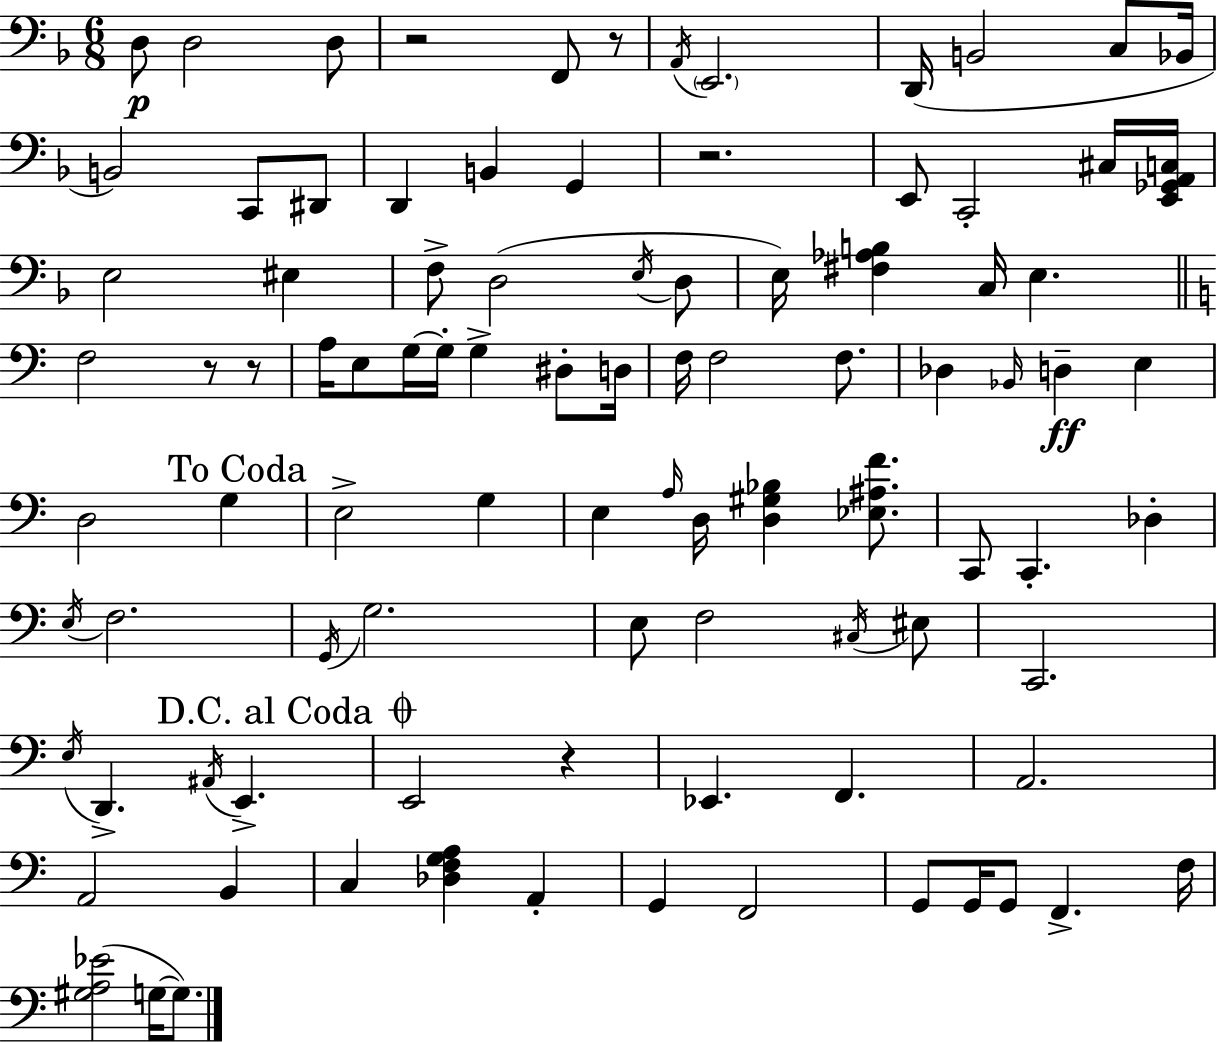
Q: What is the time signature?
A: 6/8